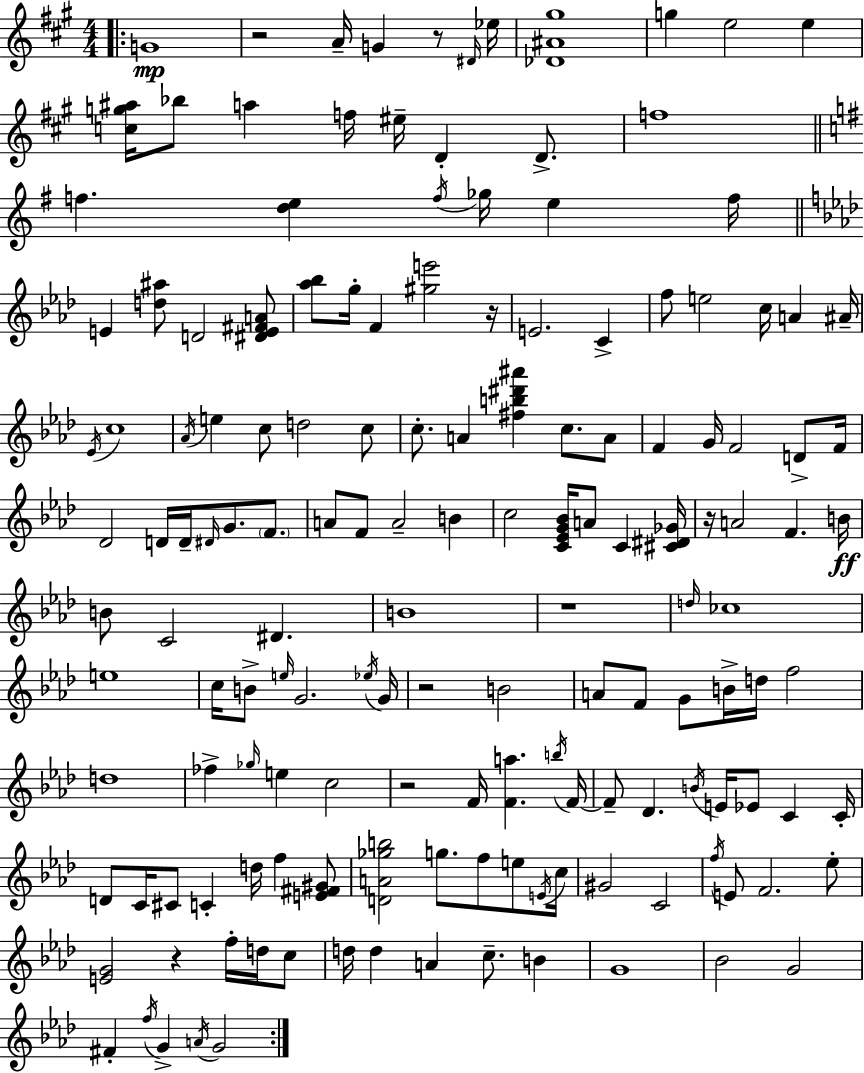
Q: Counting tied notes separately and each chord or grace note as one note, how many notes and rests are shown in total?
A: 153